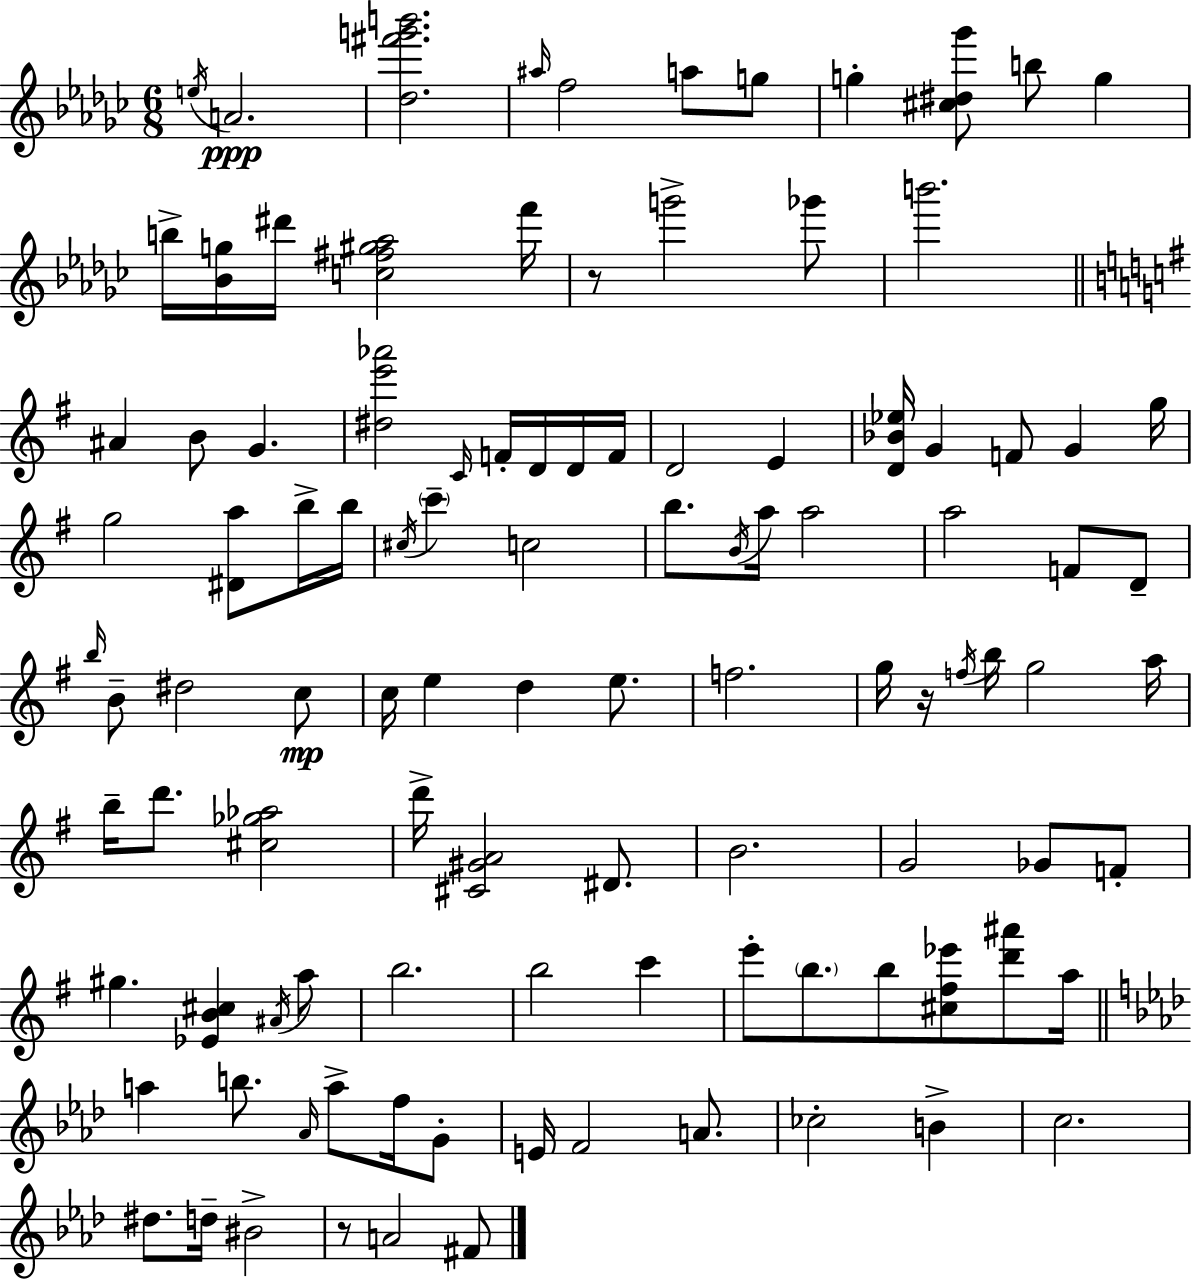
{
  \clef treble
  \numericTimeSignature
  \time 6/8
  \key ees \minor
  \acciaccatura { e''16 }\ppp a'2. | <des'' fis''' g''' b'''>2. | \grace { ais''16 } f''2 a''8 g''8 | g''4-. <cis'' dis'' ges'''>8 b''8 g''4 | \break b''16-> <bes' g''>16 dis'''16 <c'' fis'' gis'' aes''>2 f'''16 | r8 g'''2-> ges'''8 | b'''2. | \bar "||" \break \key g \major ais'4 b'8 g'4. | <dis'' e''' aes'''>2 \grace { c'16 } f'16-. d'16 d'16 f'16 | d'2 e'4 | <d' bes' ees''>16 g'4 f'8 g'4 g''16 | \break g''2 <dis' a''>8 b''16-> b''16 | \acciaccatura { cis''16 } \parenthesize c'''4-- c''2 | b''8. \acciaccatura { b'16 } a''16 a''2 | a''2 f'8 d'8-- | \break \grace { b''16 } b'8-- dis''2 c''8\mp | c''16 e''4 d''4 e''8. | f''2. | g''16 r16 \acciaccatura { f''16 } b''16 g''2 a''16 | \break b''16-- d'''8. <cis'' ges'' aes''>2 | d'''16-> <cis' gis' a'>2 dis'8. | b'2. | g'2 ges'8 f'8-. | \break gis''4. <ees' b' cis''>4 \acciaccatura { ais'16 } a''8 | b''2. | b''2 c'''4 | e'''8-. \parenthesize b''8. b''8 <cis'' fis'' ees'''>8 <d''' ais'''>8 a''16 | \break \bar "||" \break \key aes \major a''4 b''8. \grace { aes'16 } a''8-> f''16 g'8-. | e'16 f'2 a'8. | ces''2-. b'4-> | c''2. | \break dis''8. d''16-- bis'2-> | r8 a'2 fis'8 | \bar "|."
}